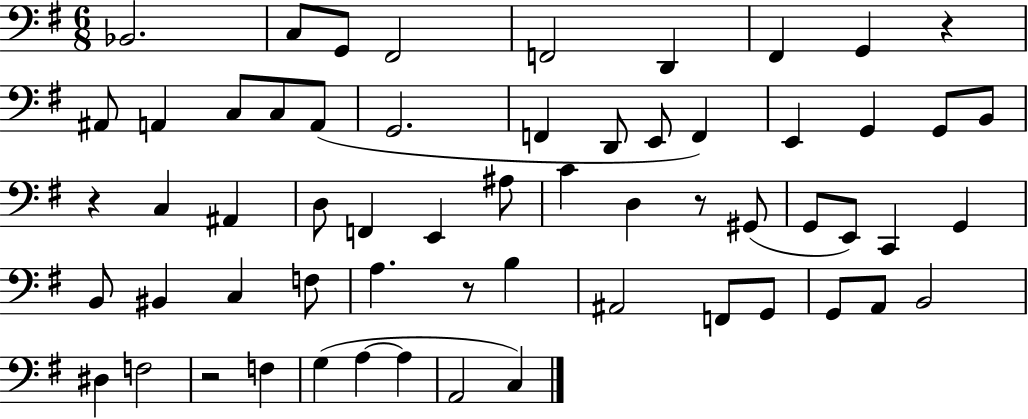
Bb2/h. C3/e G2/e F#2/h F2/h D2/q F#2/q G2/q R/q A#2/e A2/q C3/e C3/e A2/e G2/h. F2/q D2/e E2/e F2/q E2/q G2/q G2/e B2/e R/q C3/q A#2/q D3/e F2/q E2/q A#3/e C4/q D3/q R/e G#2/e G2/e E2/e C2/q G2/q B2/e B#2/q C3/q F3/e A3/q. R/e B3/q A#2/h F2/e G2/e G2/e A2/e B2/h D#3/q F3/h R/h F3/q G3/q A3/q A3/q A2/h C3/q